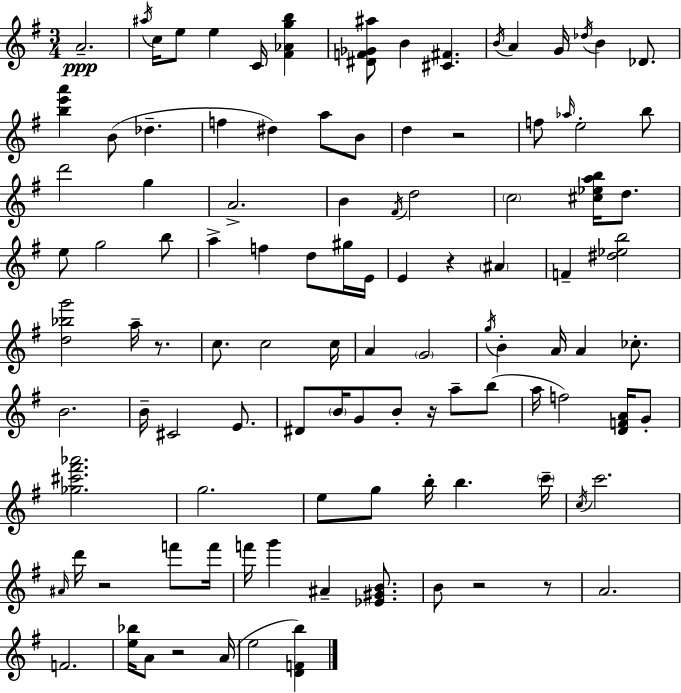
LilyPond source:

{
  \clef treble
  \numericTimeSignature
  \time 3/4
  \key e \minor
  a'2.--\ppp | \acciaccatura { ais''16 } c''16 e''8 e''4 c'16 <fis' aes' g'' b''>4 | <dis' f' ges' ais''>8 b'4 <cis' fis'>4. | \acciaccatura { b'16 } a'4 g'16 \acciaccatura { des''16 } b'4 des'8. | \break <b'' e''' a'''>4 b'8( des''4.-- | f''4 dis''4) a''8 b'8 | d''4 r2 | f''8 \grace { aes''16 } e''2-. b''8 | \break d'''2 g''4 | a'2.-> | b'4 \acciaccatura { fis'16 } d''2 | \parenthesize c''2 <cis'' ees'' a'' b''>16 d''8. | \break e''8 g''2 b''8 | a''4-> f''4 d''8 gis''16 e'16 | e'4 r4 \parenthesize ais'4 | f'4-- <dis'' ees'' b''>2 | \break <d'' bes'' g'''>2 a''16-- r8. | c''8. c''2 c''16 | a'4 \parenthesize g'2 | \acciaccatura { g''16 } b'4-. a'16 a'4 ces''8.-. | \break b'2. | b'16-- cis'2 e'8. | dis'8 \parenthesize b'16 g'8 b'8-. r16 a''8-- b''8( | a''16 f''2) <d' f' a'>16 g'8-. | \break <ges'' cis''' fis''' aes'''>2. | g''2. | e''8 g''8 b''16-. b''4. \parenthesize c'''16-- | \acciaccatura { c''16 } c'''2. | \break \grace { ais'16 } d'''16 r2 f'''8 f'''16 | f'''16 g'''4 ais'4-- <ees' gis' b'>8. | b'8 r2 r8 | a'2. | \break f'2. | <e'' bes''>16 a'8 r2 a'16( | e''2 <d' f' b''>4) | \bar "|."
}